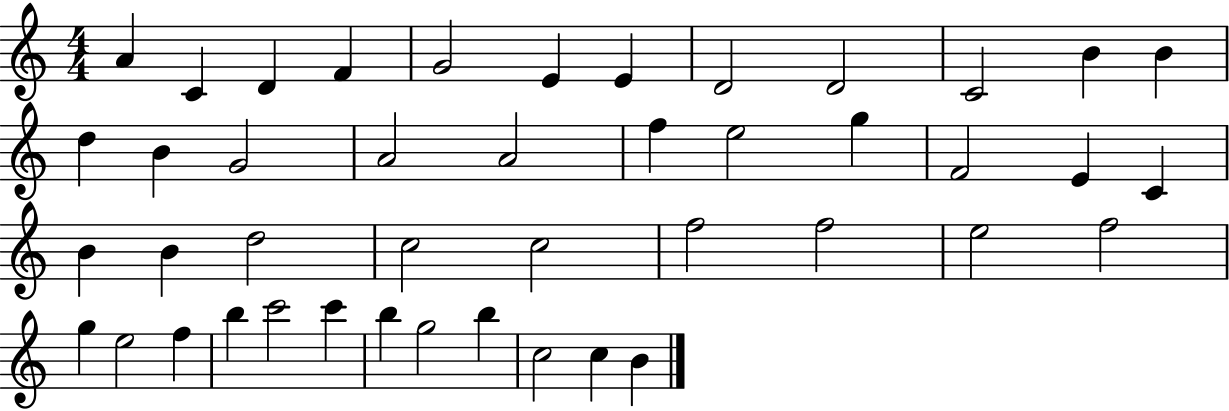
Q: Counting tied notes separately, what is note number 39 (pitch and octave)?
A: B5